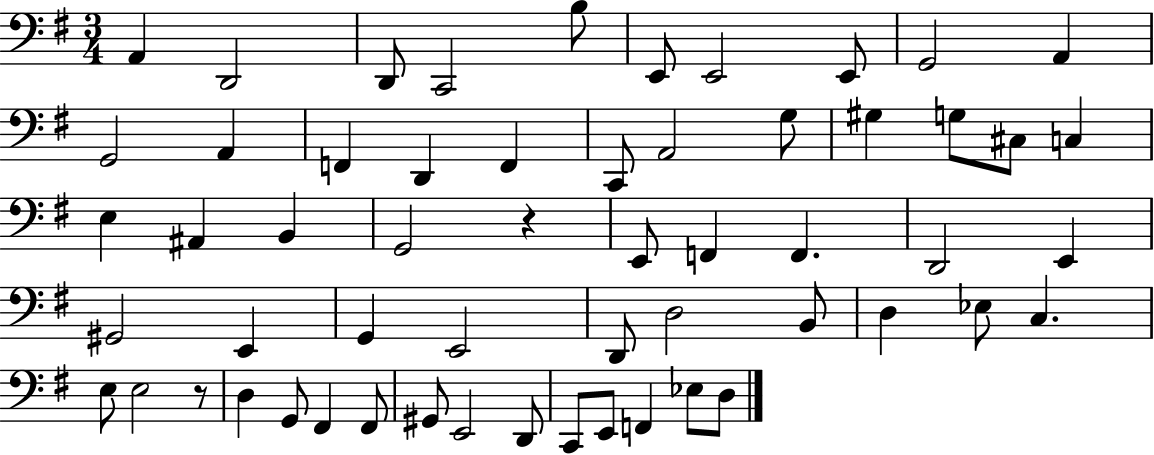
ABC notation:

X:1
T:
M:3/4
L:1/8
K:G clef=bass
A,,2 D,,4 | D,, C,,4 B, | E,, E,,4 E,, | G,,4 A,,2 |
G,,4 A,,2 | =F,,2 D,,2 =F,,2 | C,, A,,4 G, | ^G,2 =G, ^C, =C,2 |
E,2 ^A,,2 B,,2 | G,,4 z2 | E,, =F,,2 =F,,3 | D,,4 E,,2 |
^G,,4 E,,2 | G,,2 E,,4 | D,, D,4 B,, | D,2 _E, C,3 |
E, E,4 z | D,2 G,, F,,2 F,, | ^G,, E,,4 D,, | C,, E,, =F,,2 _E, D, |]